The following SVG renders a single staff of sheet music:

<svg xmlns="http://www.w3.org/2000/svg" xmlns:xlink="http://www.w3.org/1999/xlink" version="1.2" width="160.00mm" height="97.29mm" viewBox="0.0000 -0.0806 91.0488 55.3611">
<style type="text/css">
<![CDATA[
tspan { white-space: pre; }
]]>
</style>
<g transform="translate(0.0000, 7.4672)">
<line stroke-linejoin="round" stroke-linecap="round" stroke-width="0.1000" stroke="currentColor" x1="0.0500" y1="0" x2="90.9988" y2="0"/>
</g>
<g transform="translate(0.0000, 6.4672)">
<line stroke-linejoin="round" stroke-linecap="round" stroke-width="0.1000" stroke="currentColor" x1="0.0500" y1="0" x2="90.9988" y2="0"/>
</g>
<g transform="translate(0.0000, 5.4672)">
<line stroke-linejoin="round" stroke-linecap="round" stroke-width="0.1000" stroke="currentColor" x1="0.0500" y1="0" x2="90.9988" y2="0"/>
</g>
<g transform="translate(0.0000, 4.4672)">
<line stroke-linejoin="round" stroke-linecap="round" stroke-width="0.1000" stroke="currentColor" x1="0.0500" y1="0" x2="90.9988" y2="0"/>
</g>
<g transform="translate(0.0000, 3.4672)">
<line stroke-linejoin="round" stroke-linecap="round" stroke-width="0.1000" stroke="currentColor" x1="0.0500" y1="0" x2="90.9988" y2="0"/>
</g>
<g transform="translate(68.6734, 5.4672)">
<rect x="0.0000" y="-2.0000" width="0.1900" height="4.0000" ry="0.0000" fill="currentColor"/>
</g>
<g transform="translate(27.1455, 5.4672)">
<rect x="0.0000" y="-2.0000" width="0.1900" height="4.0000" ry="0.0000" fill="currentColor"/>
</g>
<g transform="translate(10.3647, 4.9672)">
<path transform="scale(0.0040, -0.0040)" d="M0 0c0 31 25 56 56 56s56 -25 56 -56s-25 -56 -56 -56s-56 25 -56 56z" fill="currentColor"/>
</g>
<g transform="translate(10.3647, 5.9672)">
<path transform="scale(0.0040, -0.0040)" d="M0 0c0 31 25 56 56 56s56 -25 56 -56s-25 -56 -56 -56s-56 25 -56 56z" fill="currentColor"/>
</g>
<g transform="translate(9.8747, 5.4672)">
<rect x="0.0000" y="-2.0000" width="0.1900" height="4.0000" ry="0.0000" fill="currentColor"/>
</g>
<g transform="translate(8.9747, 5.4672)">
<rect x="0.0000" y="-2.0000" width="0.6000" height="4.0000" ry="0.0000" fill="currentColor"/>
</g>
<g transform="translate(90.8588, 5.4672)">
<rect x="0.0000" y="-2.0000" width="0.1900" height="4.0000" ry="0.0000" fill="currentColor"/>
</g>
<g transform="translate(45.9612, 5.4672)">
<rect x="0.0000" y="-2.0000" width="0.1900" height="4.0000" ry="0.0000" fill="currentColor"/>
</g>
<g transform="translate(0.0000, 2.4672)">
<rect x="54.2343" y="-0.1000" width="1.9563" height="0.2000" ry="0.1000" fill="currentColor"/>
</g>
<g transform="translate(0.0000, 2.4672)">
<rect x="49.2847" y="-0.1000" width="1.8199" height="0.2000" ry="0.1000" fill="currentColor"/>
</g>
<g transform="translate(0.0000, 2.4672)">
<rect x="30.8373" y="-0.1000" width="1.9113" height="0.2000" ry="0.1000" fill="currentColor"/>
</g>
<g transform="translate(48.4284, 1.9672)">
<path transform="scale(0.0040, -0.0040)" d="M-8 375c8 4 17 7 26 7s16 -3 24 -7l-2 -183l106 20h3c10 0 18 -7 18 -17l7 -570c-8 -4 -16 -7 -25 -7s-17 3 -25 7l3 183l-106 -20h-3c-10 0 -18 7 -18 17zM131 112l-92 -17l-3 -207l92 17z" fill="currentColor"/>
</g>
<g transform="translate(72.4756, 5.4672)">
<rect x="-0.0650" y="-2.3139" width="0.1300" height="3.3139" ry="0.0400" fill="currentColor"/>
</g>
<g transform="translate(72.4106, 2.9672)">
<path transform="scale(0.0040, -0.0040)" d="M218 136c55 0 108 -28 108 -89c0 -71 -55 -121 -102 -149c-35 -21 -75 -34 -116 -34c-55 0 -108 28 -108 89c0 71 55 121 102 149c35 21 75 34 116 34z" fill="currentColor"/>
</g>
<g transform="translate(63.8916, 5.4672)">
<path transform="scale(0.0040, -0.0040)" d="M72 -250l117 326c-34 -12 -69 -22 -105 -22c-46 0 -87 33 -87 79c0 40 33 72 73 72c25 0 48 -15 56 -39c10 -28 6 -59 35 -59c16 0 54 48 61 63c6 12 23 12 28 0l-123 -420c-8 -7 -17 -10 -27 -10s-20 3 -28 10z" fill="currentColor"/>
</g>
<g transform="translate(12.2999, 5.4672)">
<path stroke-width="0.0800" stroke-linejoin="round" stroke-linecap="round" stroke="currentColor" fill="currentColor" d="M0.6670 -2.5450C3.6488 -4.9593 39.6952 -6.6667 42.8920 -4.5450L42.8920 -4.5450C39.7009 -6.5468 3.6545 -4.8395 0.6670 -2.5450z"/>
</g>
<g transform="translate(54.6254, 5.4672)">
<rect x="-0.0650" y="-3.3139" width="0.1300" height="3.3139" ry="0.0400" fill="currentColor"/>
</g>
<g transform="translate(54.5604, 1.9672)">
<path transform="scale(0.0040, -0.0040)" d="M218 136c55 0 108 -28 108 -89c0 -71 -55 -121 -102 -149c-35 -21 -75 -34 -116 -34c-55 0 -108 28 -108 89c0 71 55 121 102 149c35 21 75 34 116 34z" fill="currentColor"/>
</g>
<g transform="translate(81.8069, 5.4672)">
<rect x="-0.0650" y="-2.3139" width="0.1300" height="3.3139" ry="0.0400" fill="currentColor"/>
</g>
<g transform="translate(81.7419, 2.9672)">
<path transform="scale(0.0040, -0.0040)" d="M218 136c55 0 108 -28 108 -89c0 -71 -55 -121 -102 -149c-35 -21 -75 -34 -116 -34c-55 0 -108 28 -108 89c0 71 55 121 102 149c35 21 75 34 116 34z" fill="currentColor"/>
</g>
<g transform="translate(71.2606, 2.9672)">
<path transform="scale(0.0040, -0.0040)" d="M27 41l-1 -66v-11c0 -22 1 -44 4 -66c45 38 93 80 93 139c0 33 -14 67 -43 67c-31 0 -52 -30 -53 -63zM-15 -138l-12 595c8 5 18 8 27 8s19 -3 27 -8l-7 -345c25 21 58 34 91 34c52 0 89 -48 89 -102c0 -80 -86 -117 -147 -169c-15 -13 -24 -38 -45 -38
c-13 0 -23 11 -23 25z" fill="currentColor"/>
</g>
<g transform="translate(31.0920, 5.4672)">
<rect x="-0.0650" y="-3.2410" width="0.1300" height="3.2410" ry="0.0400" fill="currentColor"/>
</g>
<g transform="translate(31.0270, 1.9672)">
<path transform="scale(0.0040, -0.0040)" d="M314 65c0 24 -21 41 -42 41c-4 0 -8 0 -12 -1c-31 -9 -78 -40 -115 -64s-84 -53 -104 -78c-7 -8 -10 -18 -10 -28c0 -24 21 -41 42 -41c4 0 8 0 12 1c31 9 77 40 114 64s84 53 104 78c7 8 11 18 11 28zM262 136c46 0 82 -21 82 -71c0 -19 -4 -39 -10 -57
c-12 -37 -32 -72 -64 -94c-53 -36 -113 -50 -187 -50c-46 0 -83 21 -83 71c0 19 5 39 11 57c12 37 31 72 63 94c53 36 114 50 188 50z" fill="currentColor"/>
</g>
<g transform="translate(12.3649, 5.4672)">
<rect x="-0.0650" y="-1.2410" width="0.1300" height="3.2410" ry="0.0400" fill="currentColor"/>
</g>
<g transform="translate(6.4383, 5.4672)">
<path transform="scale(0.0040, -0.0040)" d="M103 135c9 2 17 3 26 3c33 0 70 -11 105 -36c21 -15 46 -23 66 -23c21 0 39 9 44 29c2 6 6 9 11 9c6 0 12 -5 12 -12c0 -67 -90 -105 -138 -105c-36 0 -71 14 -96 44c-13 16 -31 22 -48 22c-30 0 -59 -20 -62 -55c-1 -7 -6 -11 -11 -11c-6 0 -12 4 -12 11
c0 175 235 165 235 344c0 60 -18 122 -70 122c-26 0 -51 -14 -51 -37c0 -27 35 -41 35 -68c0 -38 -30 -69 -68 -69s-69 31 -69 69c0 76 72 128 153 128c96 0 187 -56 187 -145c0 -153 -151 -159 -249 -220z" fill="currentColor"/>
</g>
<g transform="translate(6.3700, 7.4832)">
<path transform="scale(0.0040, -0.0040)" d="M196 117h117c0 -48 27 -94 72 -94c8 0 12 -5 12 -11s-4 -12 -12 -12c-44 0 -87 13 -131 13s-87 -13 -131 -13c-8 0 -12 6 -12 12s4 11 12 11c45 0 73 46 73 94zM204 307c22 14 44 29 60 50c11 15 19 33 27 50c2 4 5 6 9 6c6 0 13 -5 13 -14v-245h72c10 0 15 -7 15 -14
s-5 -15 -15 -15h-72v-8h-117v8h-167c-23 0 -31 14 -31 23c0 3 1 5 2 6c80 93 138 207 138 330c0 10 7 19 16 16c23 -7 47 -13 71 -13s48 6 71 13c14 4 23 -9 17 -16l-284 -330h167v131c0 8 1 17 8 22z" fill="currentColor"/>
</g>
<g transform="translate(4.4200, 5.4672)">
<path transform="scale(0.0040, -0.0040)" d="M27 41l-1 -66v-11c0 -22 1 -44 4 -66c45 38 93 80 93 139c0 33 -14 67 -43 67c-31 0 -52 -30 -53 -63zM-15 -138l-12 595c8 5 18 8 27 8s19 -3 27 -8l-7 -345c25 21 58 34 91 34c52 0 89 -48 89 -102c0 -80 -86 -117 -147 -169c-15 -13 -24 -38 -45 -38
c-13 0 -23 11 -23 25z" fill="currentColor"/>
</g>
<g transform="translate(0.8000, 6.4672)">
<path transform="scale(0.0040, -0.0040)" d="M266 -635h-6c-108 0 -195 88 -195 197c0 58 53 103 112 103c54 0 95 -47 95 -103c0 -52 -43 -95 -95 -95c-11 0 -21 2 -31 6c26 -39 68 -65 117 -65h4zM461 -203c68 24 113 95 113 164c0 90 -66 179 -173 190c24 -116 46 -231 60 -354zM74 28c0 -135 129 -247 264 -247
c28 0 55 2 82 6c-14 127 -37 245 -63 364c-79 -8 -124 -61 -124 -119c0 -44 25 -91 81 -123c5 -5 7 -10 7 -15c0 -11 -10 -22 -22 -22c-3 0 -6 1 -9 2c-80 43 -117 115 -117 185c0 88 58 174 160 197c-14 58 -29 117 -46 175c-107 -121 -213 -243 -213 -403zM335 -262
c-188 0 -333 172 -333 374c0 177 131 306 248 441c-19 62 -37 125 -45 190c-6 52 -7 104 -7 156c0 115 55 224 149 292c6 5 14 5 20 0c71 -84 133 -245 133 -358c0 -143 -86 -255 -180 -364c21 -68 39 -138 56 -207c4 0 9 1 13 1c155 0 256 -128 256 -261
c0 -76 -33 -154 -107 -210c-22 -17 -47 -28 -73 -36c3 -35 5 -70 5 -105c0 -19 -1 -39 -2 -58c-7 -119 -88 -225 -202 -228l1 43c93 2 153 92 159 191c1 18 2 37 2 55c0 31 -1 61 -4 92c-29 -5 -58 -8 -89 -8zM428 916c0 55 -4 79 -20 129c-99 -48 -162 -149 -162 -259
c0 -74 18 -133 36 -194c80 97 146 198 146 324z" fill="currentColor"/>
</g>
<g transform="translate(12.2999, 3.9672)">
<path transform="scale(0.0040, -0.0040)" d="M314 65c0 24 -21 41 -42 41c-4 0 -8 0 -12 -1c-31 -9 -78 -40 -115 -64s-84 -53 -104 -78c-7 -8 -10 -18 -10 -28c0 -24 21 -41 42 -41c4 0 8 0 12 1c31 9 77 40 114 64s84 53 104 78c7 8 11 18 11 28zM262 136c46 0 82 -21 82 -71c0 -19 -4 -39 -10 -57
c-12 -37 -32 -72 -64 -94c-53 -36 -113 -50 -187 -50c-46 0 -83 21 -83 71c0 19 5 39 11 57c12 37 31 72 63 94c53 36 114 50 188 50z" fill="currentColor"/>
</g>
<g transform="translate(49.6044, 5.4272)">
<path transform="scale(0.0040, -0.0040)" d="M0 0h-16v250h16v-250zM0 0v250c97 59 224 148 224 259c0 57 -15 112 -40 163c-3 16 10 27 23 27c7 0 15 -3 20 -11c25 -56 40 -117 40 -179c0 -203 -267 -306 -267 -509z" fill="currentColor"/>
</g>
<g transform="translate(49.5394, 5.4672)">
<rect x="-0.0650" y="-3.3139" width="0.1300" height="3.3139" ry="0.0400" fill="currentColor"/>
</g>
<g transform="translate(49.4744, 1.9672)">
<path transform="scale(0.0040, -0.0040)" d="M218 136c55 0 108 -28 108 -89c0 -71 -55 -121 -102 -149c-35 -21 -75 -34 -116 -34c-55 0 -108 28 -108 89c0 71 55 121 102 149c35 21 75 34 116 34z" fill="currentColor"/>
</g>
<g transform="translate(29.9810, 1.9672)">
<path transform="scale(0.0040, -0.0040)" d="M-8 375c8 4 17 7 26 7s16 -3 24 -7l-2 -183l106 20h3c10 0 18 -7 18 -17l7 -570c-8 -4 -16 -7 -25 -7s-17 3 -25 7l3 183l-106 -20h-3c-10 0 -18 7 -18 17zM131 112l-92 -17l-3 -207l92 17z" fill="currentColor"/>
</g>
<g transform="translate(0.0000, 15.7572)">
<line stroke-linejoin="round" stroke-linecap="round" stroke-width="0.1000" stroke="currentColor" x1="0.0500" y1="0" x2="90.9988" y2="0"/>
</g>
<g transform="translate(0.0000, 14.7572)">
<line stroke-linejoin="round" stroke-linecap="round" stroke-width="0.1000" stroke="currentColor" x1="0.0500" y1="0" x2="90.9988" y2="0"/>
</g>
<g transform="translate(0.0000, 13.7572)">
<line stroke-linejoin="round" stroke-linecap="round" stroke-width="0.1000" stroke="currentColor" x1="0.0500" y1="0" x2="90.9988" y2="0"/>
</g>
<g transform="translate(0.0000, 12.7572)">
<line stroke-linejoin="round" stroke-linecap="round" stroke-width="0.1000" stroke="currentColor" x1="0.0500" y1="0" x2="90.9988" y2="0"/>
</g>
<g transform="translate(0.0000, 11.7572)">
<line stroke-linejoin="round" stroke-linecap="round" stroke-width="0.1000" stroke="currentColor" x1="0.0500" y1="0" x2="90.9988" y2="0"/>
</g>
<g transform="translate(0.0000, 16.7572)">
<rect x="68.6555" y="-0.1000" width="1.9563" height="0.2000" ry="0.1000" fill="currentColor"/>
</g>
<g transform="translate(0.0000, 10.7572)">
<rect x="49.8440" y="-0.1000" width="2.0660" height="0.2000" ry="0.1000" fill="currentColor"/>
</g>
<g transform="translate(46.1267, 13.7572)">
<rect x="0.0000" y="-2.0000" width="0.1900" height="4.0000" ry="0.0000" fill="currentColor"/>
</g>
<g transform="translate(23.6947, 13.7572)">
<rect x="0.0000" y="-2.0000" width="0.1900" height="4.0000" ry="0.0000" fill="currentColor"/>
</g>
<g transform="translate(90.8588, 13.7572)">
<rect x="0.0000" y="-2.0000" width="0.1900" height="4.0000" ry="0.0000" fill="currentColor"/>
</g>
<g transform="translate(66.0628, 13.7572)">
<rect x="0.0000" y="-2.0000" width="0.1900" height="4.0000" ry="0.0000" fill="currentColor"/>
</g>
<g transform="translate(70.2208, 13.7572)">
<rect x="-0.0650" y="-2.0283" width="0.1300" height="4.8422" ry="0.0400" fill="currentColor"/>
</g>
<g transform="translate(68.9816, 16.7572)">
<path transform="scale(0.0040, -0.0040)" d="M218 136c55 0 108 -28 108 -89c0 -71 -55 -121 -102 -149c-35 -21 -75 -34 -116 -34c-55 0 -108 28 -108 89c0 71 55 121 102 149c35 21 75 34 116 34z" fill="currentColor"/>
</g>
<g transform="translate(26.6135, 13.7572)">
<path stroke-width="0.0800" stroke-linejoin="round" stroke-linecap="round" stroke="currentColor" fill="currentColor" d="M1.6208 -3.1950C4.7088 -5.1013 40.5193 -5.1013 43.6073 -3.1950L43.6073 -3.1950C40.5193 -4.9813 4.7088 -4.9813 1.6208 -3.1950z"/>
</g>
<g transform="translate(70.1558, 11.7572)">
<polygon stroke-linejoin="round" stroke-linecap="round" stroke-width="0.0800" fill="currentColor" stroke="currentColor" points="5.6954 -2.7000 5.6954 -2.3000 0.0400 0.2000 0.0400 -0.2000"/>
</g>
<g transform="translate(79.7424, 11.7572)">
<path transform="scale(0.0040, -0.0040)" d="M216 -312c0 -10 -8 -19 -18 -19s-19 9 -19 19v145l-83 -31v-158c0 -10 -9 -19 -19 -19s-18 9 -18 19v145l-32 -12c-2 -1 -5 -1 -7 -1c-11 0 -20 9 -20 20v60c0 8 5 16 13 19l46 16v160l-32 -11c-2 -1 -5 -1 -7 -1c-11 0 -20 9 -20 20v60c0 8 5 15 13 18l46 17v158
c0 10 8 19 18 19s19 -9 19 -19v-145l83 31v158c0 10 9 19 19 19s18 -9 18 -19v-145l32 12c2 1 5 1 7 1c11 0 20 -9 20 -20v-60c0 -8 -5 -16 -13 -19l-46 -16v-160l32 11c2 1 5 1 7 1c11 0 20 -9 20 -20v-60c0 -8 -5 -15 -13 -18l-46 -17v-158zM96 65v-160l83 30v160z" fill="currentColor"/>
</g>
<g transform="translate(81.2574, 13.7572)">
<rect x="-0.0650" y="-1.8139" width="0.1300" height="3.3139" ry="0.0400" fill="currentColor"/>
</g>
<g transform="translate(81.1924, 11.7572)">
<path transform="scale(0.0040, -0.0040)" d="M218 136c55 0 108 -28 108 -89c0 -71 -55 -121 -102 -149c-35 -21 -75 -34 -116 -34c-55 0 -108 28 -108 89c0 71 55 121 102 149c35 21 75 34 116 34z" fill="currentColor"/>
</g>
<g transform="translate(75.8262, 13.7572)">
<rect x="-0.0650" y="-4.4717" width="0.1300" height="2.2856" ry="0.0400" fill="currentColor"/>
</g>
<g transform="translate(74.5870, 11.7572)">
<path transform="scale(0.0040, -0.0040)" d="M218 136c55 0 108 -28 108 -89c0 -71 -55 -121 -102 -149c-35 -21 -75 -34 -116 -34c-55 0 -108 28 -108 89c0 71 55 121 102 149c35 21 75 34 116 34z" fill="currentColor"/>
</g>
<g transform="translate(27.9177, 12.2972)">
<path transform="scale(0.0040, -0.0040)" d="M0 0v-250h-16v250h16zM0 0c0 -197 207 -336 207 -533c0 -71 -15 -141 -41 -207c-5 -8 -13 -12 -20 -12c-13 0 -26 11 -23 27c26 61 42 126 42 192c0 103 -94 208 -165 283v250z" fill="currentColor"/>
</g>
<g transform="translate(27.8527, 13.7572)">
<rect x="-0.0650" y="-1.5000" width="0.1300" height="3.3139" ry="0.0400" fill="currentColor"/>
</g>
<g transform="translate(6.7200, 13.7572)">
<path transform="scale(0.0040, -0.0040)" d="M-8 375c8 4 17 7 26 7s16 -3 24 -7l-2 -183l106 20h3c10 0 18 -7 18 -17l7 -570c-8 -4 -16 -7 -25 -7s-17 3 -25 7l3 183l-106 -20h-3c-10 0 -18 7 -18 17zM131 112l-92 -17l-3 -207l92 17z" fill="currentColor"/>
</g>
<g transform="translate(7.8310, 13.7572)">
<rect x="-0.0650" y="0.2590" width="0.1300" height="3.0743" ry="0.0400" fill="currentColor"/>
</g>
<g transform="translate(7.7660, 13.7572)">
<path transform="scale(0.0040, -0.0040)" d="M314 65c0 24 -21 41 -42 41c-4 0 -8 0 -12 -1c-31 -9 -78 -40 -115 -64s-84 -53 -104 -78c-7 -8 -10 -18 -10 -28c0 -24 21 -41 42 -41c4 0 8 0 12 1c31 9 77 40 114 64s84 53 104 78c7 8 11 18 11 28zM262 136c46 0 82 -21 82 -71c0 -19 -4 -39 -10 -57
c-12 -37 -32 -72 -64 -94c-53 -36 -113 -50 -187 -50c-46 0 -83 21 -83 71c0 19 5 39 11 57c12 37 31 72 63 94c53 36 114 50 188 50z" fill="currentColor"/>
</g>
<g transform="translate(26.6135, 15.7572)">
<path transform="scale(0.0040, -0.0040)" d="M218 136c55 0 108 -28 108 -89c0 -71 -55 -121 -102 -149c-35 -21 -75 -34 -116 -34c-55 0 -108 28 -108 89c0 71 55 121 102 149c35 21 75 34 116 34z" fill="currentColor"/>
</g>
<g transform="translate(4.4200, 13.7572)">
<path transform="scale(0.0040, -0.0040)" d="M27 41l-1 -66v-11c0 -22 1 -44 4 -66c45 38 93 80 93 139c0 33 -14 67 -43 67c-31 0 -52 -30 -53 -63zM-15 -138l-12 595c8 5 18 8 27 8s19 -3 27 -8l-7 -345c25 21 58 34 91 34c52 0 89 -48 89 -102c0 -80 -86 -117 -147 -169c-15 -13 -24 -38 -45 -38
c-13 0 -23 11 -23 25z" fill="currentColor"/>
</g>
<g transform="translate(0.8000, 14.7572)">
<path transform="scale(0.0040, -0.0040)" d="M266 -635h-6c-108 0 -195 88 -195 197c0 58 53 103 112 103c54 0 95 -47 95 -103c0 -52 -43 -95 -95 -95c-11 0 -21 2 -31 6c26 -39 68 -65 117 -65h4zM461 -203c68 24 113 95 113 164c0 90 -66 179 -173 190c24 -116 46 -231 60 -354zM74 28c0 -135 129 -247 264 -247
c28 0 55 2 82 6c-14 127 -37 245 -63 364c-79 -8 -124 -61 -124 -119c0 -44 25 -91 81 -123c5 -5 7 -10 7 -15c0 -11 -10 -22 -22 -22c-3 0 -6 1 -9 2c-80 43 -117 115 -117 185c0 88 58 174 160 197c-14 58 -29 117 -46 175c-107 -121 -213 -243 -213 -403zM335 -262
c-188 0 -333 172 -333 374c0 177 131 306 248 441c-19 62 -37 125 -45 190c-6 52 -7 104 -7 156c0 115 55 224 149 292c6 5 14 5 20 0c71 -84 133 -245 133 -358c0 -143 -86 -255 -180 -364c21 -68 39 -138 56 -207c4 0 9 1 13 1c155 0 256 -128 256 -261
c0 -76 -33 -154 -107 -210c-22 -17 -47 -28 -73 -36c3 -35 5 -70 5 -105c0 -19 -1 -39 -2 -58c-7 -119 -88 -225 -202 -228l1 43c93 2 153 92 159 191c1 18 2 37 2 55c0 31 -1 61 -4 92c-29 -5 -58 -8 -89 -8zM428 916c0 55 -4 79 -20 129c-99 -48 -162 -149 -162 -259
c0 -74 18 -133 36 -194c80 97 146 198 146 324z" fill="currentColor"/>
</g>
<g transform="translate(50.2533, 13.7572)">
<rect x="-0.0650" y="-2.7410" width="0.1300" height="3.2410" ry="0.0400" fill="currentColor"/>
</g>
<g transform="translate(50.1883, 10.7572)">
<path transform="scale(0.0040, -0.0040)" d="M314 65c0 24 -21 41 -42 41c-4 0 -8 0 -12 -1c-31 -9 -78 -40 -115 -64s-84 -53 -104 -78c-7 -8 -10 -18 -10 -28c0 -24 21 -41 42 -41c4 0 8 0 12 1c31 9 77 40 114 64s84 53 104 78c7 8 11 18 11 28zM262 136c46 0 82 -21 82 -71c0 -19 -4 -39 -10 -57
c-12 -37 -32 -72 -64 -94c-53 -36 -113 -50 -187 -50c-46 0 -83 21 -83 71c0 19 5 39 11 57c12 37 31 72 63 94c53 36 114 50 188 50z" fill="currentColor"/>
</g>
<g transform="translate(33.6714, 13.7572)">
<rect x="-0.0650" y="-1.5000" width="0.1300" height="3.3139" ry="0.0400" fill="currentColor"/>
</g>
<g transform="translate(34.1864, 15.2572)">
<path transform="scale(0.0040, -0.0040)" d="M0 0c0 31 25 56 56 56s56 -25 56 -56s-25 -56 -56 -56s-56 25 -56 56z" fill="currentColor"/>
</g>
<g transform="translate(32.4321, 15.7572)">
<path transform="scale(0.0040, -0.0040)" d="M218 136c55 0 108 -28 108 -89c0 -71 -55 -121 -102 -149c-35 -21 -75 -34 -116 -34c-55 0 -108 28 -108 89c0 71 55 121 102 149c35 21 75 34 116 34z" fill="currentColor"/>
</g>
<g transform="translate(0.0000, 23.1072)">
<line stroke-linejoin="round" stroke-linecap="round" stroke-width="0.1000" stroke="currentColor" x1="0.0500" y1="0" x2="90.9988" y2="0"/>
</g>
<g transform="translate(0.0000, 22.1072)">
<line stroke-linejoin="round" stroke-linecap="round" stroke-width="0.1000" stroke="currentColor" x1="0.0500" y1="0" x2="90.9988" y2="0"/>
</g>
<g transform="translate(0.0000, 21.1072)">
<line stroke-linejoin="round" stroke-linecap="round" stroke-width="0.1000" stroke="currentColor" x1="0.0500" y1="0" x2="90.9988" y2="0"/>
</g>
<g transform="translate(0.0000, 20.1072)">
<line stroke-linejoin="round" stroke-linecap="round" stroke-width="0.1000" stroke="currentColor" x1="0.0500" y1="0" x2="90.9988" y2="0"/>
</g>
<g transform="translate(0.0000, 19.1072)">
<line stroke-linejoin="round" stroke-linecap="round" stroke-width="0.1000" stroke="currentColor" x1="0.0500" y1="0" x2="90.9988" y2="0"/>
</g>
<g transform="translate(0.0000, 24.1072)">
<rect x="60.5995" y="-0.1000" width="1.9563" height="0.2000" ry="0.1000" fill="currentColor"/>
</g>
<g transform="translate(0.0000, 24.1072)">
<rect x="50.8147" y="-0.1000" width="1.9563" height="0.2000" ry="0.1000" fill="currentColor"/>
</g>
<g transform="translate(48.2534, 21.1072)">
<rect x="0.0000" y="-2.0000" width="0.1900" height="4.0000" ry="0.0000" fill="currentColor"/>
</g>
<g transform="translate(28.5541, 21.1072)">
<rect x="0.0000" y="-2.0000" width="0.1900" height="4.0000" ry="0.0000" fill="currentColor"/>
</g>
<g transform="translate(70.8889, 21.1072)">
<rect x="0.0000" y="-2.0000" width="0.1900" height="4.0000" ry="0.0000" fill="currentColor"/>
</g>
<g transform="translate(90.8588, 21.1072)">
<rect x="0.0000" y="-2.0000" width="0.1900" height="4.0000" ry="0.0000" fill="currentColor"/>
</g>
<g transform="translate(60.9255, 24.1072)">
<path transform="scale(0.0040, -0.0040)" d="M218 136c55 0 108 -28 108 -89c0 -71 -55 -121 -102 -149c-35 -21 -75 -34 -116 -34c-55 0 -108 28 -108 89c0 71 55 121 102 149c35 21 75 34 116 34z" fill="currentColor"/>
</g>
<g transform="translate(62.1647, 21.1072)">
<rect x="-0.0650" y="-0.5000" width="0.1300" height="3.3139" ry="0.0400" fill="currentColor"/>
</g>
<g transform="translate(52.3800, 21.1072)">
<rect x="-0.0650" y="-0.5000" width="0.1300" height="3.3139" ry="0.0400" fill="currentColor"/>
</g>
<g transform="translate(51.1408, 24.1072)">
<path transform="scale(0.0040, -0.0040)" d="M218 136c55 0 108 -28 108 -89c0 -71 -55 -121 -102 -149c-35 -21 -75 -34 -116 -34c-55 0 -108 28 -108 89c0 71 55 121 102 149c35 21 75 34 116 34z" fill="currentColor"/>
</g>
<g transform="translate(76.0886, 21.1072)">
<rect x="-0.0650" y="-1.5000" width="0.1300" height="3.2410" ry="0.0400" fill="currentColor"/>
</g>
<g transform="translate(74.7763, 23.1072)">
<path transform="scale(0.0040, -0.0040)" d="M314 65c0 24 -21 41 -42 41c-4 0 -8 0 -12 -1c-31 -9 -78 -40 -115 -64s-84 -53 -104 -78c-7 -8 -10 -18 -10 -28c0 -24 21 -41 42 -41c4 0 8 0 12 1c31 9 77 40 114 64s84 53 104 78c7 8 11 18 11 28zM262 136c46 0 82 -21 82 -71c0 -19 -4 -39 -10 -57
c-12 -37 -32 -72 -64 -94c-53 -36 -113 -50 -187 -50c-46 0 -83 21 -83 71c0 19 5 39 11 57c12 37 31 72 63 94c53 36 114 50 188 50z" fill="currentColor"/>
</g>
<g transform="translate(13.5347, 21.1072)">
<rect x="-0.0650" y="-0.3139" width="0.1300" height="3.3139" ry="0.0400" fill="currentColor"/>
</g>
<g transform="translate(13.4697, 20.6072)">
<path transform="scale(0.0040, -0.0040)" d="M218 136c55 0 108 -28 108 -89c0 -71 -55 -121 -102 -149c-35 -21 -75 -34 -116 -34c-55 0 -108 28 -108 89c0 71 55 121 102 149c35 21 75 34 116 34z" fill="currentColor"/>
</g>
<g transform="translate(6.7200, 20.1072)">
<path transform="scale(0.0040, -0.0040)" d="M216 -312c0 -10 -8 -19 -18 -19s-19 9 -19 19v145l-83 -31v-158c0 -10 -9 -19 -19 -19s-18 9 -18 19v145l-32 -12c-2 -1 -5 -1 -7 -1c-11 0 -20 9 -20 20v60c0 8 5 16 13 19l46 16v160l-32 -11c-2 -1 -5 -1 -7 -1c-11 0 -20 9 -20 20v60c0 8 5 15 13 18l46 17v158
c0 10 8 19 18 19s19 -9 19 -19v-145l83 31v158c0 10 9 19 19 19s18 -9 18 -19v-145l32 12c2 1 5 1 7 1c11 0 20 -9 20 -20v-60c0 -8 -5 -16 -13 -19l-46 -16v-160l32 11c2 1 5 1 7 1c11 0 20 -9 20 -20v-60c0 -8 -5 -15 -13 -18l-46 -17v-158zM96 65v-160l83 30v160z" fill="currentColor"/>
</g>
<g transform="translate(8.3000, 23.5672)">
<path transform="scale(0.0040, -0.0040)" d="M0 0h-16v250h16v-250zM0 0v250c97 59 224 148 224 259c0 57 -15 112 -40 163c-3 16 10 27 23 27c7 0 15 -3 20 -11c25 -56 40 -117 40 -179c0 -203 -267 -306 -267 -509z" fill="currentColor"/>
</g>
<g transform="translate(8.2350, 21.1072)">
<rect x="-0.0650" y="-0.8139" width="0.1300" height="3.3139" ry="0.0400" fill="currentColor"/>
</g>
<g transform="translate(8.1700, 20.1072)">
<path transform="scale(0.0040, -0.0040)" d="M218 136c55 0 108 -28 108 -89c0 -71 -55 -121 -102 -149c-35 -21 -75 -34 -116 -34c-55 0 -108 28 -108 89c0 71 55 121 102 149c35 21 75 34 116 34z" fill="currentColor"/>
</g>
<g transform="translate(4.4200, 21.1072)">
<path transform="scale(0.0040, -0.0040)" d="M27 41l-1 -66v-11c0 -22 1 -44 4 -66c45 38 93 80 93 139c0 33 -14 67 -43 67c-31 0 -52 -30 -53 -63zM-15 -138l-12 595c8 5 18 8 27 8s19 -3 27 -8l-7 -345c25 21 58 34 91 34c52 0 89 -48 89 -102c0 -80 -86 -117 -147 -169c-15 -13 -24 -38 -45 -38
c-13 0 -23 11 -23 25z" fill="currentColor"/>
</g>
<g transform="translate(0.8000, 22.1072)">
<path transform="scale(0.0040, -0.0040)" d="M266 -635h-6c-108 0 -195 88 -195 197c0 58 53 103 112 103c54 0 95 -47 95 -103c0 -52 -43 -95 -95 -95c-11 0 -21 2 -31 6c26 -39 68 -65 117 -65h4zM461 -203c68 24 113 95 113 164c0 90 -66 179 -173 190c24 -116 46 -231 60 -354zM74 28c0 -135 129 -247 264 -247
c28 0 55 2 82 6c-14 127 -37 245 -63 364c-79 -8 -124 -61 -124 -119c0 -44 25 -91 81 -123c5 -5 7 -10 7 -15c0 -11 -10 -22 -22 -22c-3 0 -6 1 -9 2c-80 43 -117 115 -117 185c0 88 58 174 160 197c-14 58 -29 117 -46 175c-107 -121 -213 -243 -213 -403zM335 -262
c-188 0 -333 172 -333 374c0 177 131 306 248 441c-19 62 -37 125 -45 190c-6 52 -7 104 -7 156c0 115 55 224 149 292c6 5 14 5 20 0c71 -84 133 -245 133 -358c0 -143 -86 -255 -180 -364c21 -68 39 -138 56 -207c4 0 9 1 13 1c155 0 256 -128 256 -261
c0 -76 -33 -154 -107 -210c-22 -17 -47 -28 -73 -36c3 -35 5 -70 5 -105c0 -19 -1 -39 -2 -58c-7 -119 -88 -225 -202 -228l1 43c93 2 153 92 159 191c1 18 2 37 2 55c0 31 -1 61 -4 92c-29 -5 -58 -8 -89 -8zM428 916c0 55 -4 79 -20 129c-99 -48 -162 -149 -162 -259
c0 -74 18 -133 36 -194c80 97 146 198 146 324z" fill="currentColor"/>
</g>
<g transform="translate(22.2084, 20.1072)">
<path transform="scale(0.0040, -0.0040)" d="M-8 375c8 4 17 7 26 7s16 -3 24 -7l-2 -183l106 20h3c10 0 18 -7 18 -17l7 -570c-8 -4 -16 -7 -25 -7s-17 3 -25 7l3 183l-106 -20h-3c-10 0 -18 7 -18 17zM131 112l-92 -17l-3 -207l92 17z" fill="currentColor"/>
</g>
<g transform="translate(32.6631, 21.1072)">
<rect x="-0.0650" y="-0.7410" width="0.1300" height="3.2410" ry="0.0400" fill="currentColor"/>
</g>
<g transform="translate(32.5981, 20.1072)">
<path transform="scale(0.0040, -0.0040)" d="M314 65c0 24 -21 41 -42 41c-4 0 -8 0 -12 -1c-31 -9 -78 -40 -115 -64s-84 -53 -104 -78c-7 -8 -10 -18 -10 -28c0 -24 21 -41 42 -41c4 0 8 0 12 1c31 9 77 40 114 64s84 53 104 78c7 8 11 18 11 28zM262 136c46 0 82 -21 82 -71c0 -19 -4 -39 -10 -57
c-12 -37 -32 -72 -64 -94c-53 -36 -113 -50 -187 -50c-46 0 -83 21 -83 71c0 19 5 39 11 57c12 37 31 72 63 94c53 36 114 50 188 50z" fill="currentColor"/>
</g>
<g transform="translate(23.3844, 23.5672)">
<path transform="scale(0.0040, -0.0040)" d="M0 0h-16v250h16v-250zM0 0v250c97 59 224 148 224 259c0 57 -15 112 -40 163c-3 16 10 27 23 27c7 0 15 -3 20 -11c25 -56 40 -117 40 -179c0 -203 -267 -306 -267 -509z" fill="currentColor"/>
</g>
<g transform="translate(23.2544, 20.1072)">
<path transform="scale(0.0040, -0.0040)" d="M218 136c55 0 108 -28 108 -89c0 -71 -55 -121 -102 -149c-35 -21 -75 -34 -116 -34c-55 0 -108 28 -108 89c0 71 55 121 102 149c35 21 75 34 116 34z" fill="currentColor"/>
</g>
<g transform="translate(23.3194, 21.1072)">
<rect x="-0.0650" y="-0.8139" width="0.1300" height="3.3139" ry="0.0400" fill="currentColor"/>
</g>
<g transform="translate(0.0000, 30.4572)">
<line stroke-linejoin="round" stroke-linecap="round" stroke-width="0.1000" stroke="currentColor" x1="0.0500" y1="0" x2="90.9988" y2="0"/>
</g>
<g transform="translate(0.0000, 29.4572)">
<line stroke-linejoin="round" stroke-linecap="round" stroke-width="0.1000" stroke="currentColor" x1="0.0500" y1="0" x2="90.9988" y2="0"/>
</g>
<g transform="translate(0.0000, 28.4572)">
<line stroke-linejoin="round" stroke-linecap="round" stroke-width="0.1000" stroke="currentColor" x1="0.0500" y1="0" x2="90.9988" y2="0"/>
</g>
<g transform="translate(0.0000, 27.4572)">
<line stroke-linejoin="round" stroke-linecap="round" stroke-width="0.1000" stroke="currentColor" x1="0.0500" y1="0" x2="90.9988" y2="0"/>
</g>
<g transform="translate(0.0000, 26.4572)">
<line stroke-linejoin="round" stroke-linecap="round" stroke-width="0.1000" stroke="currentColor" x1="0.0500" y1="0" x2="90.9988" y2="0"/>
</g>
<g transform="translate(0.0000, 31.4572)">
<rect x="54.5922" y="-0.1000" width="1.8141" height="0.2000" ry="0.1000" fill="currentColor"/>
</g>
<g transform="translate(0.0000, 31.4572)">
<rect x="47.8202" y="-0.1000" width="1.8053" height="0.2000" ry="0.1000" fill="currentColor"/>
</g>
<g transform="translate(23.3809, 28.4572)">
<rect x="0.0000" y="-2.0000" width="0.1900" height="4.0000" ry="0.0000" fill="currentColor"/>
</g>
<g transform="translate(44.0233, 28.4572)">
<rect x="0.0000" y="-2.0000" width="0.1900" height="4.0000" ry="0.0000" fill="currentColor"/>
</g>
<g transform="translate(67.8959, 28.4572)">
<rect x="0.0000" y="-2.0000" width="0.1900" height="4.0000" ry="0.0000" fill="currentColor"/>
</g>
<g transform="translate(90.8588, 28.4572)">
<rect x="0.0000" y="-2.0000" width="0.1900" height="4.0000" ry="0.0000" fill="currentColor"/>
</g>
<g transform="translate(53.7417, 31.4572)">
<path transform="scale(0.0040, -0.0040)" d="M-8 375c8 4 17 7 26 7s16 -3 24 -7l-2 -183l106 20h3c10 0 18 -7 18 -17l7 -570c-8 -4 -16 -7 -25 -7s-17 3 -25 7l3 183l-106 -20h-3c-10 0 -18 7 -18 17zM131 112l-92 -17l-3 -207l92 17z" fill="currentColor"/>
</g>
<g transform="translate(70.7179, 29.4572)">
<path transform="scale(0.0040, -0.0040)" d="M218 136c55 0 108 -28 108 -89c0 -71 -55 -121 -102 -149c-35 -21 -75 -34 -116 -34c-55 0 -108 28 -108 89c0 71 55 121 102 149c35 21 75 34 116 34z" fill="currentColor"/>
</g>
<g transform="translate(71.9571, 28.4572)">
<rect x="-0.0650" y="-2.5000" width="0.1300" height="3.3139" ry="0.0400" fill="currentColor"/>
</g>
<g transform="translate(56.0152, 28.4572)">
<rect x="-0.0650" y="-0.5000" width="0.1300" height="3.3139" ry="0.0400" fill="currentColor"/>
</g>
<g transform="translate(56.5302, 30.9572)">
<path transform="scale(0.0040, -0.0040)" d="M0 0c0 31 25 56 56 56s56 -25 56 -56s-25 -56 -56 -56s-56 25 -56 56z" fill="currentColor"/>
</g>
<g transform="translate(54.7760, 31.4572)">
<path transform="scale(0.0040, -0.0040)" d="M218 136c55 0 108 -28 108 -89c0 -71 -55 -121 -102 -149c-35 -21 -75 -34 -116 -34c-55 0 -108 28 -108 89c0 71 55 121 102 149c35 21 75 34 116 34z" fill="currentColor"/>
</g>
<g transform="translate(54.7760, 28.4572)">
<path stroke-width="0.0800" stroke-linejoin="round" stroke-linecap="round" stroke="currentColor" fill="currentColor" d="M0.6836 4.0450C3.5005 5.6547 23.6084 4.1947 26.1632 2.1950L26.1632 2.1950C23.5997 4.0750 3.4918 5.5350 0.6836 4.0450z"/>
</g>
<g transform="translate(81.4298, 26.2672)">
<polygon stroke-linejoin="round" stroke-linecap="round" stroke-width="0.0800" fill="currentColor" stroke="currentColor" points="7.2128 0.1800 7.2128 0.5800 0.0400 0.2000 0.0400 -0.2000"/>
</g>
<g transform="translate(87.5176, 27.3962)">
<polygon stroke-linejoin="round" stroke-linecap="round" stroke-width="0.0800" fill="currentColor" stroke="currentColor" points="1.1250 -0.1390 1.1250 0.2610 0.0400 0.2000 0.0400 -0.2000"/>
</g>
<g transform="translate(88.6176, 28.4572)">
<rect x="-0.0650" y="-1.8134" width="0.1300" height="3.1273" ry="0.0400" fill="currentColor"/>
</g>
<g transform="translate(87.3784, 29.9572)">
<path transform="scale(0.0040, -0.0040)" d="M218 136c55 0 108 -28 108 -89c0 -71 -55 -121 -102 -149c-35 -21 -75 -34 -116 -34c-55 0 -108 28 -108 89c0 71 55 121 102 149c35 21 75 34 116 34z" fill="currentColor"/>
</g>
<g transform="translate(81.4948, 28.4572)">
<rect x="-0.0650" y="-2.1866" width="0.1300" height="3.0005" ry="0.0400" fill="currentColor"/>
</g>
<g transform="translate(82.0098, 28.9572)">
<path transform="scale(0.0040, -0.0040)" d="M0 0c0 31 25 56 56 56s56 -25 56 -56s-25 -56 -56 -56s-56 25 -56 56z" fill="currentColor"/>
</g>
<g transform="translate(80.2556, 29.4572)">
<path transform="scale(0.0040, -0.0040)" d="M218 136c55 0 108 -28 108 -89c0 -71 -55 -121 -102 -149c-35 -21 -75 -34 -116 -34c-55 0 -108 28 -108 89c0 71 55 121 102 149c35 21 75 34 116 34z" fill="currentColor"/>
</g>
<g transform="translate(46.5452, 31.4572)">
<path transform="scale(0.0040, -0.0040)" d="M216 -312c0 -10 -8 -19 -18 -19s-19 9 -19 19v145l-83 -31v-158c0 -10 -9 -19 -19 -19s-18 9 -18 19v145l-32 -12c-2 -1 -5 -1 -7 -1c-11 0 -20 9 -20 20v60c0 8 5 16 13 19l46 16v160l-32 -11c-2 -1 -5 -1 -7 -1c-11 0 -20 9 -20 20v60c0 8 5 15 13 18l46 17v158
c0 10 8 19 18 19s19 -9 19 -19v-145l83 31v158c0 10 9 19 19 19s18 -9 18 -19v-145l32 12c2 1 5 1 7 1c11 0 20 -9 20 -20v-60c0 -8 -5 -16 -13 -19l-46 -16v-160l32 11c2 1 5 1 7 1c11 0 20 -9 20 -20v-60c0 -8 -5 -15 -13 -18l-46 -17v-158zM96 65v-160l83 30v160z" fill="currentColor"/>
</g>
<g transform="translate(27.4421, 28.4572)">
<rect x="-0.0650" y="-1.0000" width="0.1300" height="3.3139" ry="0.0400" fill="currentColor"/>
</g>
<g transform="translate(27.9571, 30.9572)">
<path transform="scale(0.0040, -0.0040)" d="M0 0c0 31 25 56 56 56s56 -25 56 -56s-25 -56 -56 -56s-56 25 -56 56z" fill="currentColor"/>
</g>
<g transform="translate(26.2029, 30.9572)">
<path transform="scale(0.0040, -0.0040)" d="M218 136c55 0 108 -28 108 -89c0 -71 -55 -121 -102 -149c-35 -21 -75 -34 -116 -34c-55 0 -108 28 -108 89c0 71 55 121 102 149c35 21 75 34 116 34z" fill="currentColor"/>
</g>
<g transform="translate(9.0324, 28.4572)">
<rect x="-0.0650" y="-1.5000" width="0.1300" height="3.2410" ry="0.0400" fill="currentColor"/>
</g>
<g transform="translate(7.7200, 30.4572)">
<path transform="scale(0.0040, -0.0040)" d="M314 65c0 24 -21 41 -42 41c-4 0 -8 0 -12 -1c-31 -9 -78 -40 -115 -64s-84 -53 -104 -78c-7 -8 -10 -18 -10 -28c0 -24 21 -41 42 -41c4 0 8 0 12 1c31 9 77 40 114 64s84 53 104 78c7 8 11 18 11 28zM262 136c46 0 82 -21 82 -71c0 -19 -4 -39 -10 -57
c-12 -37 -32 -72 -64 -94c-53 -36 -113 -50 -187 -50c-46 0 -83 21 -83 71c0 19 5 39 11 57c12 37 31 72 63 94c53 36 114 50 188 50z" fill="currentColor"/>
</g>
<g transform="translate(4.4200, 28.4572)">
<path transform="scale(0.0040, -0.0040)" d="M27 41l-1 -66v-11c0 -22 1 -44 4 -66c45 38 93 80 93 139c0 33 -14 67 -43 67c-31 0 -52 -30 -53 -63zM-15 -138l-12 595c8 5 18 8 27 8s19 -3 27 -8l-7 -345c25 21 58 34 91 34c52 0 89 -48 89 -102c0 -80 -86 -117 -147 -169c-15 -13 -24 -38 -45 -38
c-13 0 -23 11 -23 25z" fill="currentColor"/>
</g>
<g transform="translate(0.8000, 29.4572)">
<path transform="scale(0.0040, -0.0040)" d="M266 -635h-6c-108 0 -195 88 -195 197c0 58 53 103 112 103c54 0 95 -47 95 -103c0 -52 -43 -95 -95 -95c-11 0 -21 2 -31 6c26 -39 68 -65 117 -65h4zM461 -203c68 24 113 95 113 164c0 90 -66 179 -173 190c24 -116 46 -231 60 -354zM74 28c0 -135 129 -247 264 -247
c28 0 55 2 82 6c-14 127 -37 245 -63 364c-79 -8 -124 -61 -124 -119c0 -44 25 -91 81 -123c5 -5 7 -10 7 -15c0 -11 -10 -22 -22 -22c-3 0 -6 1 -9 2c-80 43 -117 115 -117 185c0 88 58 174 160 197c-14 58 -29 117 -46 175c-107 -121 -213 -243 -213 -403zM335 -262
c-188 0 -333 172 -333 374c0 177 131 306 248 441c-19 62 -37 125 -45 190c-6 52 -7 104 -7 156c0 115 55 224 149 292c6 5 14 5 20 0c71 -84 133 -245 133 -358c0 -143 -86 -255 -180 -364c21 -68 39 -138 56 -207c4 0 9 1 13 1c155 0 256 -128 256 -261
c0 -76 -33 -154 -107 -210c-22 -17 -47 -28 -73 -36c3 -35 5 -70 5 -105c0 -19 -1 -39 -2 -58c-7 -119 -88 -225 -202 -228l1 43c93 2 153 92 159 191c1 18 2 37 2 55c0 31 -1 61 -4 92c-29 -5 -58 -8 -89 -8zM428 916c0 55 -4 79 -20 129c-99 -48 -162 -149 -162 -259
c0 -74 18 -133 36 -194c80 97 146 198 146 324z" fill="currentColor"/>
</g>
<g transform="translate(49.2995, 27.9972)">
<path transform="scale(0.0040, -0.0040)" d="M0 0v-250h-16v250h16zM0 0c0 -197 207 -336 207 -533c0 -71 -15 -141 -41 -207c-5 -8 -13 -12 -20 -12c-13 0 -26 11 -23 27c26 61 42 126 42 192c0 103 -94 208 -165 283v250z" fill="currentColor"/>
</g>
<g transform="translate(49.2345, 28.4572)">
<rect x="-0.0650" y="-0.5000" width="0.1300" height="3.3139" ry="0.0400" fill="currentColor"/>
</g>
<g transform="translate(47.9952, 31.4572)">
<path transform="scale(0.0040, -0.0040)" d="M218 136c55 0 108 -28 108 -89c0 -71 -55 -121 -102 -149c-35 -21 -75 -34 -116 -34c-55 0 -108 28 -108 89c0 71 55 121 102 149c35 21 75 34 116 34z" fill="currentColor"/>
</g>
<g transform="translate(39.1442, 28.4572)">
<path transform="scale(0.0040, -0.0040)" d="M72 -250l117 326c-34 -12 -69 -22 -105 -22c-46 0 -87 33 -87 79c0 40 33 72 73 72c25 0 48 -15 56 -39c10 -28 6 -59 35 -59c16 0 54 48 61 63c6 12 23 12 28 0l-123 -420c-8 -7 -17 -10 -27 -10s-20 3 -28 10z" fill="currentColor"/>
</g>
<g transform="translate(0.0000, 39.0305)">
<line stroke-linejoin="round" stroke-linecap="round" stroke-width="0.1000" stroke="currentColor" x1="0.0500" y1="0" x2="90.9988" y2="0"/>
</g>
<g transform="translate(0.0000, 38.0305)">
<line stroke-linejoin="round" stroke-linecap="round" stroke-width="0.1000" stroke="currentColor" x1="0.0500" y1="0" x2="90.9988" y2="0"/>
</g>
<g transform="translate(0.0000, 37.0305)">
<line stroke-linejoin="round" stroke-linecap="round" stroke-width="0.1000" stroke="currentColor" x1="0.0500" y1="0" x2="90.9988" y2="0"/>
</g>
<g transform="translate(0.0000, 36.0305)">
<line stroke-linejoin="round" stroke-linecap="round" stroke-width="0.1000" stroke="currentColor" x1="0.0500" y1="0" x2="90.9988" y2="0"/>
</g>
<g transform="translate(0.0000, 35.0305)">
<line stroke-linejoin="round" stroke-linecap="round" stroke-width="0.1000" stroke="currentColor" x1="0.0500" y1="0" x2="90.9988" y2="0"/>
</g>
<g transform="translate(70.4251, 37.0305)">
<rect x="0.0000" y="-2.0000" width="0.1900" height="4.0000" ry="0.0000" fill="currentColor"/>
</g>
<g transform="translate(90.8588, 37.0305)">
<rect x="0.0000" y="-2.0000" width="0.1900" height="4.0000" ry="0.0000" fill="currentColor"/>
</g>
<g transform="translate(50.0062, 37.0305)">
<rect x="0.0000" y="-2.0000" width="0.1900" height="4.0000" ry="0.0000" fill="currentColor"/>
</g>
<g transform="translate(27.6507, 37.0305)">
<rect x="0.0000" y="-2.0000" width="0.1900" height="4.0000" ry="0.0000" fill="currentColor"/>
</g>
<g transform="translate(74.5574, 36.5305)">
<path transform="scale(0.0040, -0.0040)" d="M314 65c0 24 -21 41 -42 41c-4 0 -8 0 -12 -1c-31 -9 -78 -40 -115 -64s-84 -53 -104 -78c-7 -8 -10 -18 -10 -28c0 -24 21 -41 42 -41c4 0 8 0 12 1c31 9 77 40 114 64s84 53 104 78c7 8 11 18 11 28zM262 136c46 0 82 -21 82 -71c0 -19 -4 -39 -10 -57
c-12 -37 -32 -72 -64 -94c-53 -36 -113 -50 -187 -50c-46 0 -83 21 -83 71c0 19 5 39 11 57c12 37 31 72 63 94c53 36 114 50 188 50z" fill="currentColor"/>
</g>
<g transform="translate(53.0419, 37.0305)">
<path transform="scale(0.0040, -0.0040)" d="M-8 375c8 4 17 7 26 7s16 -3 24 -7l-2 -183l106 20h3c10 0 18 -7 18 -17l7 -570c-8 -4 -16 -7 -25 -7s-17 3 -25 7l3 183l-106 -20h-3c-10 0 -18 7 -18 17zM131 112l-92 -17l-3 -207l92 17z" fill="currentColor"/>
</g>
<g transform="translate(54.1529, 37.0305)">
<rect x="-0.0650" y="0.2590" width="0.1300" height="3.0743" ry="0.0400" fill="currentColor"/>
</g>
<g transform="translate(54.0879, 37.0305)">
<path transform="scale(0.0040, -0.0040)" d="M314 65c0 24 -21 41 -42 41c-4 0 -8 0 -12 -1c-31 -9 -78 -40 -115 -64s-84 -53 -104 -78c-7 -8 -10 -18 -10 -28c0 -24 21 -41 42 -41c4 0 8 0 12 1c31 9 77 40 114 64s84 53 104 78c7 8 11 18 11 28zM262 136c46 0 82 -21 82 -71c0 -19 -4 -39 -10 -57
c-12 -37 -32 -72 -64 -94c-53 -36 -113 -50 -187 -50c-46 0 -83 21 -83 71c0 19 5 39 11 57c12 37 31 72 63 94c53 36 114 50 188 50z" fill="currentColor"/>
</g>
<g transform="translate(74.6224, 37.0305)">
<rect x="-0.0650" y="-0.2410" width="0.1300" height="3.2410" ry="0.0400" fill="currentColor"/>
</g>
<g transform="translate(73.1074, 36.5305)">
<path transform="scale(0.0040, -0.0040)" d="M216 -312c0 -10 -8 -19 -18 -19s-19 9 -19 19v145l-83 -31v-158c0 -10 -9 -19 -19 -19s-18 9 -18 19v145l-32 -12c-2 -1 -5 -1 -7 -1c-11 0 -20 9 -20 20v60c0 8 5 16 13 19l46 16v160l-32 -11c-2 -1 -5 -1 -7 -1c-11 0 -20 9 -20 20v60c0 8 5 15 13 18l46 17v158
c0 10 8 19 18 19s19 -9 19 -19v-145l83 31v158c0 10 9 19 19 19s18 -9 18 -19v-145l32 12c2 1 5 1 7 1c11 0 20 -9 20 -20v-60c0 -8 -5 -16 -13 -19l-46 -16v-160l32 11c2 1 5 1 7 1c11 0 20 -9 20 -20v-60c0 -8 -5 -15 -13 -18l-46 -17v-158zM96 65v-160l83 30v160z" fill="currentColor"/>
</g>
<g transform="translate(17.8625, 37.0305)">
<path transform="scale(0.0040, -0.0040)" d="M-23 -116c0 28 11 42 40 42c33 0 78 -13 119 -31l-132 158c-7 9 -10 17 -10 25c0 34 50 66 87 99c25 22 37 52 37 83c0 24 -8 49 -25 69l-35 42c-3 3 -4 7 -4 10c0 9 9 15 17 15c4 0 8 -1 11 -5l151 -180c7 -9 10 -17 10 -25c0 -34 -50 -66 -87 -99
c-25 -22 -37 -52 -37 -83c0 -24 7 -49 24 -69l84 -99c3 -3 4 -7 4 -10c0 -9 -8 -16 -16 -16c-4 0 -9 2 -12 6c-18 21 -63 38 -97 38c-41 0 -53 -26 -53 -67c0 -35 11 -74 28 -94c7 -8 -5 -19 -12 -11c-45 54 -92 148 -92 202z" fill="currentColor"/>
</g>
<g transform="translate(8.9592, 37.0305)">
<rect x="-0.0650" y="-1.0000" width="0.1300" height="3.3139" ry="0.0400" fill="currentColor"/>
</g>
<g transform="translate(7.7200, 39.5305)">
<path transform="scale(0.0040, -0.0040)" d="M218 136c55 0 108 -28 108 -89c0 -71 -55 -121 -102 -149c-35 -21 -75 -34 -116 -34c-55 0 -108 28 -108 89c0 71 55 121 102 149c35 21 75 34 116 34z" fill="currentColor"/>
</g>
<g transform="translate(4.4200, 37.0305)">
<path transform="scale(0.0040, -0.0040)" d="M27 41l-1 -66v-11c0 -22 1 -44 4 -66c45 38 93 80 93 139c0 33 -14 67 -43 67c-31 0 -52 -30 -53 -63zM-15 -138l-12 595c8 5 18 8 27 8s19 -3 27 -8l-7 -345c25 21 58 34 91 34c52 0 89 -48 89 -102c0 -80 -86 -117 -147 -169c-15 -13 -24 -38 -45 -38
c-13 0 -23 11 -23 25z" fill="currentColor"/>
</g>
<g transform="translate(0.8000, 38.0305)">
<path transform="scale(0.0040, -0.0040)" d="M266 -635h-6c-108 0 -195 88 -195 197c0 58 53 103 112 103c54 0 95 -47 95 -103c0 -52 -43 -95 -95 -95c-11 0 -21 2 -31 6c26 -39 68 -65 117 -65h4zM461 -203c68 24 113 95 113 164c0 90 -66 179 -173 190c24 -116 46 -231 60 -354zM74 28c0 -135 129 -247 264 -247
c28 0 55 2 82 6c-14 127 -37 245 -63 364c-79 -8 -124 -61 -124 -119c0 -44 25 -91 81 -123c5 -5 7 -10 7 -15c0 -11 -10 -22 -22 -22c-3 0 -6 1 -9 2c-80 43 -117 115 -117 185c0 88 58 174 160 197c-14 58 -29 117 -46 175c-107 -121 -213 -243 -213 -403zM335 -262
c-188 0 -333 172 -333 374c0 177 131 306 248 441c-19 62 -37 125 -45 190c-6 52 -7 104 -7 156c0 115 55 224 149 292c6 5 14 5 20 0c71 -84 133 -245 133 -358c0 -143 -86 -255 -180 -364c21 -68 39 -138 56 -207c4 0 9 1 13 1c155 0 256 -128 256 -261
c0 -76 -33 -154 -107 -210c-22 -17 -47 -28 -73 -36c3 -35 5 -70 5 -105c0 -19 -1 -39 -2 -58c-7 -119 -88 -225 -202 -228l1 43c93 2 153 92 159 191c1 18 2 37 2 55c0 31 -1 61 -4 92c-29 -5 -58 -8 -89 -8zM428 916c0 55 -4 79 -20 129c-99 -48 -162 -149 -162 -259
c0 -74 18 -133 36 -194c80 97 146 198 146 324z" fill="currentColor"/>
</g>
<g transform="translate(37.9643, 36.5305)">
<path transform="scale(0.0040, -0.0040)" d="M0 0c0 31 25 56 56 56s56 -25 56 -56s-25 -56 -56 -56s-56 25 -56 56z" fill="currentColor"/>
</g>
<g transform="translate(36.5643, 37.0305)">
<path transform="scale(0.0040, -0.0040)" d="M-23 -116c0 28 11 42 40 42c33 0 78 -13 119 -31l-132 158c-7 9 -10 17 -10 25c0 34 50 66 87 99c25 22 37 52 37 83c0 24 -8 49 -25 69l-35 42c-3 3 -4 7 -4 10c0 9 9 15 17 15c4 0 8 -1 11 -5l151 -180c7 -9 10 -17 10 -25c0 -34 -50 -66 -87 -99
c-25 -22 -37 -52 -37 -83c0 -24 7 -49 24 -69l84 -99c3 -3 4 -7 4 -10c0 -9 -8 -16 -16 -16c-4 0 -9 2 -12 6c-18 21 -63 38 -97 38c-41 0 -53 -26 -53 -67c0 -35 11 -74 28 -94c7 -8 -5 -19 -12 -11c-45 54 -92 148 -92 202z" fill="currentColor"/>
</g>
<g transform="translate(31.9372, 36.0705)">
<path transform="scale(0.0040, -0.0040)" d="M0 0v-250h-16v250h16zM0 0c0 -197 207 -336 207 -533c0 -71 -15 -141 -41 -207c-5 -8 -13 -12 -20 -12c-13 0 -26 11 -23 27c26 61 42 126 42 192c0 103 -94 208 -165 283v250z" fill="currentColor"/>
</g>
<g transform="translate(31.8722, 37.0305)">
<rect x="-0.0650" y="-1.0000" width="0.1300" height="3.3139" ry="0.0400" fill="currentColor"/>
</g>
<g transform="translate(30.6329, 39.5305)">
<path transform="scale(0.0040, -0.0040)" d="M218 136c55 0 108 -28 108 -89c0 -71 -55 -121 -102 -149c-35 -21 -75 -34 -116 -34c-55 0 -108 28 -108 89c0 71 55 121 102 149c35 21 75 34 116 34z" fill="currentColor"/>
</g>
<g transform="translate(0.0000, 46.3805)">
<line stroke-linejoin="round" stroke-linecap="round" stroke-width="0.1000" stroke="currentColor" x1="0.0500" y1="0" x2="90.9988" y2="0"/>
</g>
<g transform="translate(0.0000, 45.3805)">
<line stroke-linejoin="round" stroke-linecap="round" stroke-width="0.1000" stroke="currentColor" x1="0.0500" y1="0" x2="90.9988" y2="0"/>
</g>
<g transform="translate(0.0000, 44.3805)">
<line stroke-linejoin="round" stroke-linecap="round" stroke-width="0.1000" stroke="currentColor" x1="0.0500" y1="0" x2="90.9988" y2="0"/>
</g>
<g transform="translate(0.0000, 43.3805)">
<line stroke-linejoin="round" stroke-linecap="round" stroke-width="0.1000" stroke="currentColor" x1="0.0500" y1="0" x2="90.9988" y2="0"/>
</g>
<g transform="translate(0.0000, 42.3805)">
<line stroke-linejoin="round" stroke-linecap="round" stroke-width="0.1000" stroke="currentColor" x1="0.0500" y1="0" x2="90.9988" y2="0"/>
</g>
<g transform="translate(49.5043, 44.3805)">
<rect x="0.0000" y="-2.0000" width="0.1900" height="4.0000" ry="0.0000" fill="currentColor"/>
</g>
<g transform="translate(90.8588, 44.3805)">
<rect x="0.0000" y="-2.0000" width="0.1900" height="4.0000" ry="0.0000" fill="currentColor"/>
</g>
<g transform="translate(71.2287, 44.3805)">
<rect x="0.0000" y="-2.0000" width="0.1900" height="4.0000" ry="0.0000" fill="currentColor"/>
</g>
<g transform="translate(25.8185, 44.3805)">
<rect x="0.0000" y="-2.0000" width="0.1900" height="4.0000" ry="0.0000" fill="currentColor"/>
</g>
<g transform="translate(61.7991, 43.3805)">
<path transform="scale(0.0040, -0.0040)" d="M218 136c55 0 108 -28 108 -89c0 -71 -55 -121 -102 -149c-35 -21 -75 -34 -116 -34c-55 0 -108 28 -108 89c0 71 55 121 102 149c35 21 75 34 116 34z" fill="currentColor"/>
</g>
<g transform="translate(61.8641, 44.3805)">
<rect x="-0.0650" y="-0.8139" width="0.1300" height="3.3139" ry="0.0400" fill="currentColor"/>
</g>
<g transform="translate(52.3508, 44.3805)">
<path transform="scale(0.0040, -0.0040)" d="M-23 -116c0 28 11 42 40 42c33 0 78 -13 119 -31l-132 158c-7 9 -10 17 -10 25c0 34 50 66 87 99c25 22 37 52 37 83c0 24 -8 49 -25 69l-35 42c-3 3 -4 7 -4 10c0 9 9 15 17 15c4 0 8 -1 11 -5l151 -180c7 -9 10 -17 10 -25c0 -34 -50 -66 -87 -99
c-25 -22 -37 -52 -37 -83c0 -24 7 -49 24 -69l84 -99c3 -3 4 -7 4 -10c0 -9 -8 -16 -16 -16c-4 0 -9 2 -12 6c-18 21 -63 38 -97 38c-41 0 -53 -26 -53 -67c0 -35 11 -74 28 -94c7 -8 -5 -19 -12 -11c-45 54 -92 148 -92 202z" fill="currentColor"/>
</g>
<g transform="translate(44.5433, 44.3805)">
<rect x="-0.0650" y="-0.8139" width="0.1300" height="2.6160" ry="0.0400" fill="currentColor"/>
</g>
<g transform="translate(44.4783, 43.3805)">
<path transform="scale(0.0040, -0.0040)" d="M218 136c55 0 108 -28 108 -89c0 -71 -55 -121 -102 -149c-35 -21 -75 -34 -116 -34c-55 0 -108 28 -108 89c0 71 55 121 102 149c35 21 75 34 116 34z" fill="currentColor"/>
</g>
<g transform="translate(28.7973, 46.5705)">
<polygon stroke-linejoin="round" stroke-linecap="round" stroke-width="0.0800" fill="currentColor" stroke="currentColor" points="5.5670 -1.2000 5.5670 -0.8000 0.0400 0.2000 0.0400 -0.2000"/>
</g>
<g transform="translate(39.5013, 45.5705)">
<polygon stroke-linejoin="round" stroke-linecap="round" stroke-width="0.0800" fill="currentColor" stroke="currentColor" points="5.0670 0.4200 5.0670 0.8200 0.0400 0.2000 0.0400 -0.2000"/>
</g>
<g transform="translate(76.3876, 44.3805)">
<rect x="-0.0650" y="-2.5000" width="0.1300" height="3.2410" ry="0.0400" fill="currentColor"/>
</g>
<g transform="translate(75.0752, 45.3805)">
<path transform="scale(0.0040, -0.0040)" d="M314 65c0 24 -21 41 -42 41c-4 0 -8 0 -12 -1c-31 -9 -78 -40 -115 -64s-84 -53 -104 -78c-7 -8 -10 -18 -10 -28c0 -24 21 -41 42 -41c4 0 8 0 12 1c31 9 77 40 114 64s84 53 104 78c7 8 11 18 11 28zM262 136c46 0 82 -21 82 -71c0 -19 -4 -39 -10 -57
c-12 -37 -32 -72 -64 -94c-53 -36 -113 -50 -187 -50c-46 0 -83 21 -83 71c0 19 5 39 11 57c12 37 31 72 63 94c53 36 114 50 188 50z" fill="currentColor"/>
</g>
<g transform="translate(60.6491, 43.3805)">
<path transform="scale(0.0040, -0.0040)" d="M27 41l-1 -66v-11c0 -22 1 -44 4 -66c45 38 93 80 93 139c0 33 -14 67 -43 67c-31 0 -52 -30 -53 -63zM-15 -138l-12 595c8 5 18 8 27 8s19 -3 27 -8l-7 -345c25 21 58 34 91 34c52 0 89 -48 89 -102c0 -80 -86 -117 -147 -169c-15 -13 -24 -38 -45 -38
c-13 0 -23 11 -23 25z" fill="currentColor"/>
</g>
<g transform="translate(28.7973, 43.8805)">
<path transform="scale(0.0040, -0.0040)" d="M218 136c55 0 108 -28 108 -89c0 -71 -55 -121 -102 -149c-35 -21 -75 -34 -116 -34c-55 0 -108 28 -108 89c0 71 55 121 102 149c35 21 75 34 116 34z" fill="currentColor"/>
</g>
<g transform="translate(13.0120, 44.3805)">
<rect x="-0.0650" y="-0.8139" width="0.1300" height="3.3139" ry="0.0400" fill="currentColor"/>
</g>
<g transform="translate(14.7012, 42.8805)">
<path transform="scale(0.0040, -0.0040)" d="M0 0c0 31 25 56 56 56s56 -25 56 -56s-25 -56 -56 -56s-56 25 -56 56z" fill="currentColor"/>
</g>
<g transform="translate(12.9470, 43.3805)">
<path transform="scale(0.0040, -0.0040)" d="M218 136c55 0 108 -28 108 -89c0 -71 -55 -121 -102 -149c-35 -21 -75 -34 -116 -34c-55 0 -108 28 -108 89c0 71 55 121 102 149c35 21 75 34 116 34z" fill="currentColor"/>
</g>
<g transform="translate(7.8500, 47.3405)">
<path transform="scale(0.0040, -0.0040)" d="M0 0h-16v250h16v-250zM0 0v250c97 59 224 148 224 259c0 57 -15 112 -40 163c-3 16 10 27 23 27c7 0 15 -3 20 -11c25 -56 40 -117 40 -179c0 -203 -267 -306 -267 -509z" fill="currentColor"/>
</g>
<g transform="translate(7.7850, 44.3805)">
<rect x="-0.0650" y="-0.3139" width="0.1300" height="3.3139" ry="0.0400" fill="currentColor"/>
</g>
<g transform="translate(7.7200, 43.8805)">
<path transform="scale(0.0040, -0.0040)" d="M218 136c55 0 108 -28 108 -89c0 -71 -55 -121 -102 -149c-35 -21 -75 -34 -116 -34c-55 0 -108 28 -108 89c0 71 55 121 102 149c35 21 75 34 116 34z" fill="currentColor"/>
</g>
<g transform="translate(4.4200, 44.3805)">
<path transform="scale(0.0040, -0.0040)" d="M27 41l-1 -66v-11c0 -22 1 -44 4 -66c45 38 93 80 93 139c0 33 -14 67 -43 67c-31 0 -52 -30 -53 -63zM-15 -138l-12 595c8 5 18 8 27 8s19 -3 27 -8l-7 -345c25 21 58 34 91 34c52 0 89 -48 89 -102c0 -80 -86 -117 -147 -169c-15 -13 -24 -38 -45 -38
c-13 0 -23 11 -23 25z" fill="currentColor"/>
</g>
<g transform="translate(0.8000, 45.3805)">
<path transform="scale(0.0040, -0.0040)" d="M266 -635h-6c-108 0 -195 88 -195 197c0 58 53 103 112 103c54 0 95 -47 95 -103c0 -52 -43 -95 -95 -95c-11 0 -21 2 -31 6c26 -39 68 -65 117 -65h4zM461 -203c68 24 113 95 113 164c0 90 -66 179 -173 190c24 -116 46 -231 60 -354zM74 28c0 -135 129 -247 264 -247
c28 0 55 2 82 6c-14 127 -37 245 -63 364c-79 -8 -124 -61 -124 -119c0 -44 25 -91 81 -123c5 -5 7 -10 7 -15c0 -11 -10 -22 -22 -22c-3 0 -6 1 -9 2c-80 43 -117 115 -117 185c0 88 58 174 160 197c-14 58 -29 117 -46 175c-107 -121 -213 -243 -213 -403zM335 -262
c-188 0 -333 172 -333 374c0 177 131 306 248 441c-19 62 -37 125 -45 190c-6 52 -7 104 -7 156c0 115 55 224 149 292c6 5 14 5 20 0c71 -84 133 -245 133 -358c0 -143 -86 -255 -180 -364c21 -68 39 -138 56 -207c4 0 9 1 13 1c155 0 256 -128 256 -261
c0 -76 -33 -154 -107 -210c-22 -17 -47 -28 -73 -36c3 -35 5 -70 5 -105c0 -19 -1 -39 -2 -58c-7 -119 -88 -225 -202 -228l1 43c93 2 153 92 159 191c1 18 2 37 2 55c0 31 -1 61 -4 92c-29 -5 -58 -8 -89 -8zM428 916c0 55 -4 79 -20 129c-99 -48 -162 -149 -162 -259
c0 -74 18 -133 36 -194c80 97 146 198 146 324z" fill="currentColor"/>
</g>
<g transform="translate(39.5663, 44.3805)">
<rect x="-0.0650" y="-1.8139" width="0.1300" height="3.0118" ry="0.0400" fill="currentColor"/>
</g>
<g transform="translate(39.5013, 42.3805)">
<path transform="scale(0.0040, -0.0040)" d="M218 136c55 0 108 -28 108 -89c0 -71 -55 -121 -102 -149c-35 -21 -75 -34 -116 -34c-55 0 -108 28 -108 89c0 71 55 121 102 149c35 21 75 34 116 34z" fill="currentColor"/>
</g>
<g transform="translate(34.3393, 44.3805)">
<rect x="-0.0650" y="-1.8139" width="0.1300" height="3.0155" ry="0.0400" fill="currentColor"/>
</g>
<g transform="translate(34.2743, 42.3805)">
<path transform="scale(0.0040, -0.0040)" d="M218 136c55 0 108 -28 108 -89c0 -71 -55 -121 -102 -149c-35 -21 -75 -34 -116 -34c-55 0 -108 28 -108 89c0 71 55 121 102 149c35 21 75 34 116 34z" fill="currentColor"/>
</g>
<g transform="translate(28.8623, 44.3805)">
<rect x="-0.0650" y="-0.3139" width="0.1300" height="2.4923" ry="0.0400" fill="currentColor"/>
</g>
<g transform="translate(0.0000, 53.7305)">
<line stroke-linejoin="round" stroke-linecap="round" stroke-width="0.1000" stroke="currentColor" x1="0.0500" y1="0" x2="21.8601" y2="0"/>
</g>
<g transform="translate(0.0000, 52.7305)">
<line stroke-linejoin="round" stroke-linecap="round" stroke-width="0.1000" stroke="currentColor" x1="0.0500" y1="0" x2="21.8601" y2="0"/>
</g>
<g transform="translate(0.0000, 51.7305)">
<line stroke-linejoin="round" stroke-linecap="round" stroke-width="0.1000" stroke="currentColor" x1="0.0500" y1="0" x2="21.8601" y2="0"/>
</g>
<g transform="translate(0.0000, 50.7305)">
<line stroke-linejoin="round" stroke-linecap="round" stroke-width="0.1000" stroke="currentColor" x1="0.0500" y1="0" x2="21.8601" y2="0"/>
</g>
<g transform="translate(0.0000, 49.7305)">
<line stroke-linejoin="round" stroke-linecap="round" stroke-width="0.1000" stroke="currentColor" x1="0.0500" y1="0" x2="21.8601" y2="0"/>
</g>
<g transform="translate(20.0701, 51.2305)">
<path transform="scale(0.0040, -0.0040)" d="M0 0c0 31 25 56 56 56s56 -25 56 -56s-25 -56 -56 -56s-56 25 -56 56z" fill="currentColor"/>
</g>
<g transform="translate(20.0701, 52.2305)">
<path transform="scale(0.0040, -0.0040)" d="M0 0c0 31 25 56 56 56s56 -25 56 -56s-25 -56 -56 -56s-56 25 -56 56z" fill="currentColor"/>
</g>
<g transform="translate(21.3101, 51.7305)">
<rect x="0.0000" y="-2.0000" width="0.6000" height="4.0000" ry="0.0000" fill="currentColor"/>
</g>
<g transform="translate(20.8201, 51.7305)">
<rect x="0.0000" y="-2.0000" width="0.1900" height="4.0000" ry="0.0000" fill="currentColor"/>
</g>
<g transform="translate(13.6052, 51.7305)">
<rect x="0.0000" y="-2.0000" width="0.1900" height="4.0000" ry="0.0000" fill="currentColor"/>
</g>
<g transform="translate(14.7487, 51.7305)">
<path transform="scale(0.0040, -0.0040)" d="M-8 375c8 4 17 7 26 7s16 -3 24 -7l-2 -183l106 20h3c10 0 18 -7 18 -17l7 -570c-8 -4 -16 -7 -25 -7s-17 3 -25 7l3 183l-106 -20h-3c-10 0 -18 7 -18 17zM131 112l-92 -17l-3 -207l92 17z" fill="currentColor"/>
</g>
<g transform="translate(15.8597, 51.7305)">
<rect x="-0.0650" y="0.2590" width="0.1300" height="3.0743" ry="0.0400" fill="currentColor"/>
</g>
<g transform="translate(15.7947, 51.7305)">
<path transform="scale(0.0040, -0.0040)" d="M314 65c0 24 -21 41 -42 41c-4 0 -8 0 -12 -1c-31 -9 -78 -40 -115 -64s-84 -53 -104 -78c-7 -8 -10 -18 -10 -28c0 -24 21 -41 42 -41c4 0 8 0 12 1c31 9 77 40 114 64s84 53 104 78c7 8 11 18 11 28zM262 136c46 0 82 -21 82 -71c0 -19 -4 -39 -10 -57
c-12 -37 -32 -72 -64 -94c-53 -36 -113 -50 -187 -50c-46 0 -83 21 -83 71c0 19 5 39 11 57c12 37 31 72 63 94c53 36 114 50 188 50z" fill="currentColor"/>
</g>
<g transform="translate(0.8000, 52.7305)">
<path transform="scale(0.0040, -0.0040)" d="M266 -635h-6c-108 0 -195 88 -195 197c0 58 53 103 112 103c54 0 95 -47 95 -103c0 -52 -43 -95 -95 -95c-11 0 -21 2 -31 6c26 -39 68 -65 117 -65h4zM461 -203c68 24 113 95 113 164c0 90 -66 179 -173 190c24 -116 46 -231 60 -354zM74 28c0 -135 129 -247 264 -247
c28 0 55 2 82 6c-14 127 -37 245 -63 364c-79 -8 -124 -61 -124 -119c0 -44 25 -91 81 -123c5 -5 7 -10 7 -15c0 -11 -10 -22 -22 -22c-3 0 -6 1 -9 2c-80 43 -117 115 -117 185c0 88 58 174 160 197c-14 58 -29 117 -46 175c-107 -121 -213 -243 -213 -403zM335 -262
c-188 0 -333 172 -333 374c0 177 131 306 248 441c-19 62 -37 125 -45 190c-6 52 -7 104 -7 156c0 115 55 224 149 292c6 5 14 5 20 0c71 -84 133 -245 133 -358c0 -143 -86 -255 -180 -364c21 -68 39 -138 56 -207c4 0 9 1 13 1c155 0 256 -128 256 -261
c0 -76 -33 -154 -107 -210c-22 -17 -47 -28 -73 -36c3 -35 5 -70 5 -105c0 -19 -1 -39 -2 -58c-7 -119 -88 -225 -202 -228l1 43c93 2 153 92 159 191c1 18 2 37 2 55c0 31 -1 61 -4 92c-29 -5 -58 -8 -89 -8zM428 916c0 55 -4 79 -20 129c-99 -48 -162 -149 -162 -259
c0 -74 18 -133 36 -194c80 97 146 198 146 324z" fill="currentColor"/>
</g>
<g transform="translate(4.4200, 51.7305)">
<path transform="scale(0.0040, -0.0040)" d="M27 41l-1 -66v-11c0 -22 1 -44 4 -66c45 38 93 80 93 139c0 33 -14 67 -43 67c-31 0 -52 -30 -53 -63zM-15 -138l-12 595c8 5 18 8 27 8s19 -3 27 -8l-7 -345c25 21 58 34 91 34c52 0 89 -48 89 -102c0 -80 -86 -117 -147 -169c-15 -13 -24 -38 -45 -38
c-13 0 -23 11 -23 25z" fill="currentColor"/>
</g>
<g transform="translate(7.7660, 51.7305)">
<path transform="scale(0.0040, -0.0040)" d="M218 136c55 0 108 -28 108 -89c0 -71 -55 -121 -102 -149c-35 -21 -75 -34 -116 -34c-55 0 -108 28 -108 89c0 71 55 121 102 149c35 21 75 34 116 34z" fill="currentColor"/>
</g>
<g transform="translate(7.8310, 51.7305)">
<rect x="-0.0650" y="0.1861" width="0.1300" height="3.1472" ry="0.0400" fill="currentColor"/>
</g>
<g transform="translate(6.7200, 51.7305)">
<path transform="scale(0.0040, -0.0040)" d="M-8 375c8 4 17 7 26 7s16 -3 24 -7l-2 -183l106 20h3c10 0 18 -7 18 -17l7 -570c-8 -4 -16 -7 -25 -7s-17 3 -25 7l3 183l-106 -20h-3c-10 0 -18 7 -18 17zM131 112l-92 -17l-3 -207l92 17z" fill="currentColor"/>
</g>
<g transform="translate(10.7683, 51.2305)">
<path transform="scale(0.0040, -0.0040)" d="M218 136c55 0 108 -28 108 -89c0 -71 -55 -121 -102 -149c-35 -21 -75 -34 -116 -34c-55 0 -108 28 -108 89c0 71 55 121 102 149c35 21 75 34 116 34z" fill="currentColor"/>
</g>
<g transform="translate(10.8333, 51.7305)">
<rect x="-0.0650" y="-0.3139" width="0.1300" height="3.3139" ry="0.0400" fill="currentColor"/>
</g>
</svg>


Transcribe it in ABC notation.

X:1
T:
M:2/4
L:1/8
K:F
|: (e4 | =b4 | =b =b2) z | _g2 _g2 |
=B4 | (E E3 | a4 | C) f ^f2 |
^d c2 =d | d4 | C2 C2 | E4 |
E4 | D3 z | ^C (=C3 | G2 G3/2) F/2 |
D2 z2 | D z3 | =B4 | ^c4 |
c d3 | c f f d | z2 _d2 | G4 |
=B2 c2 | =B4 :|